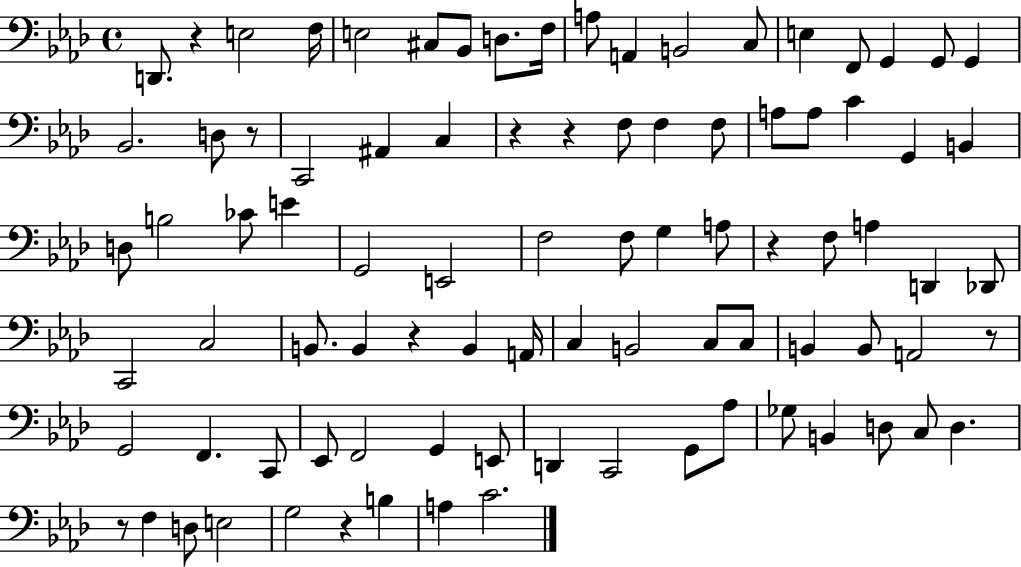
D2/e. R/q E3/h F3/s E3/h C#3/e Bb2/e D3/e. F3/s A3/e A2/q B2/h C3/e E3/q F2/e G2/q G2/e G2/q Bb2/h. D3/e R/e C2/h A#2/q C3/q R/q R/q F3/e F3/q F3/e A3/e A3/e C4/q G2/q B2/q D3/e B3/h Cb4/e E4/q G2/h E2/h F3/h F3/e G3/q A3/e R/q F3/e A3/q D2/q Db2/e C2/h C3/h B2/e. B2/q R/q B2/q A2/s C3/q B2/h C3/e C3/e B2/q B2/e A2/h R/e G2/h F2/q. C2/e Eb2/e F2/h G2/q E2/e D2/q C2/h G2/e Ab3/e Gb3/e B2/q D3/e C3/e D3/q. R/e F3/q D3/e E3/h G3/h R/q B3/q A3/q C4/h.